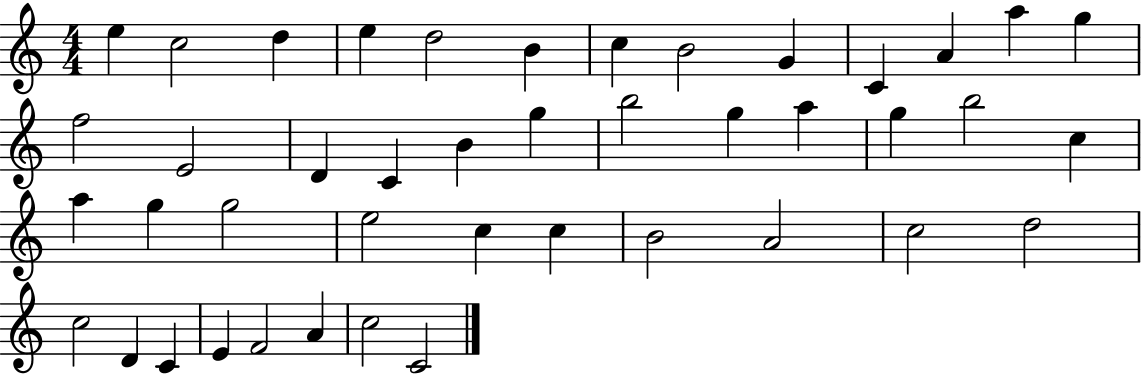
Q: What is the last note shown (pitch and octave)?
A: C4